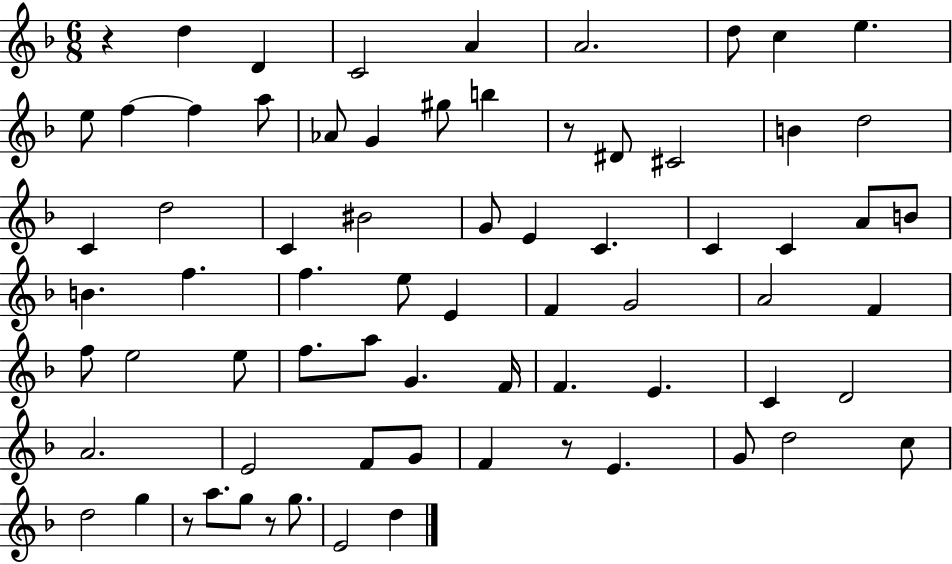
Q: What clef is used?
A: treble